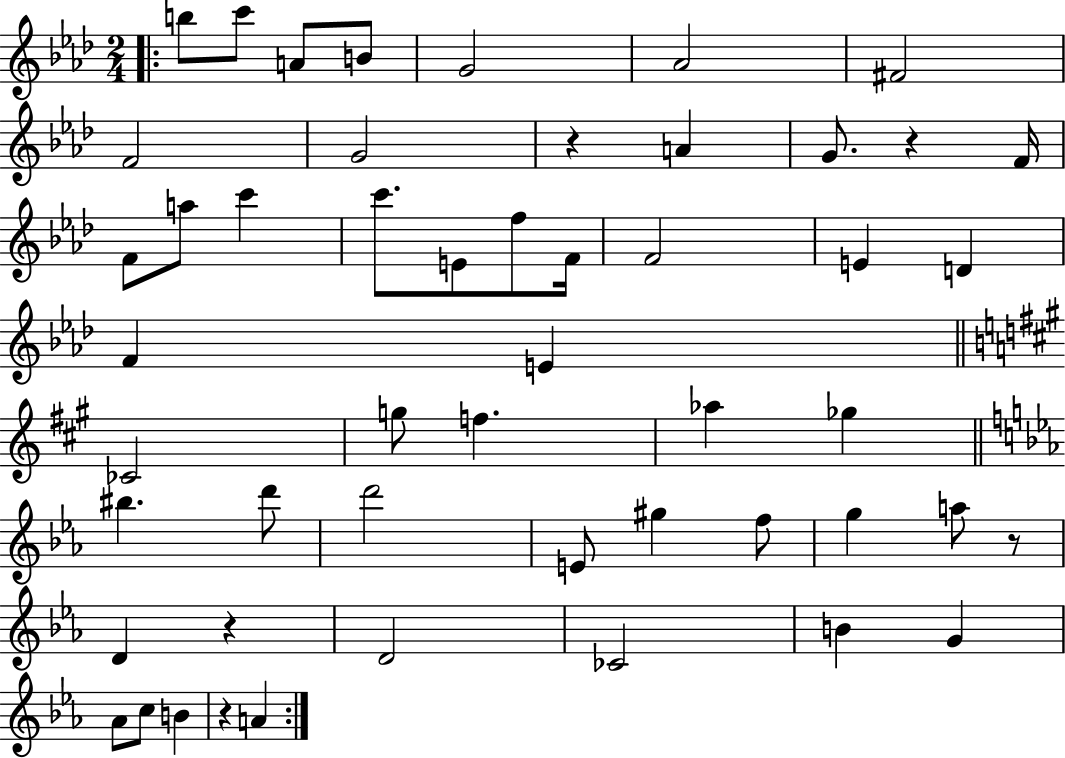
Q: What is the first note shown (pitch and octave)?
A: B5